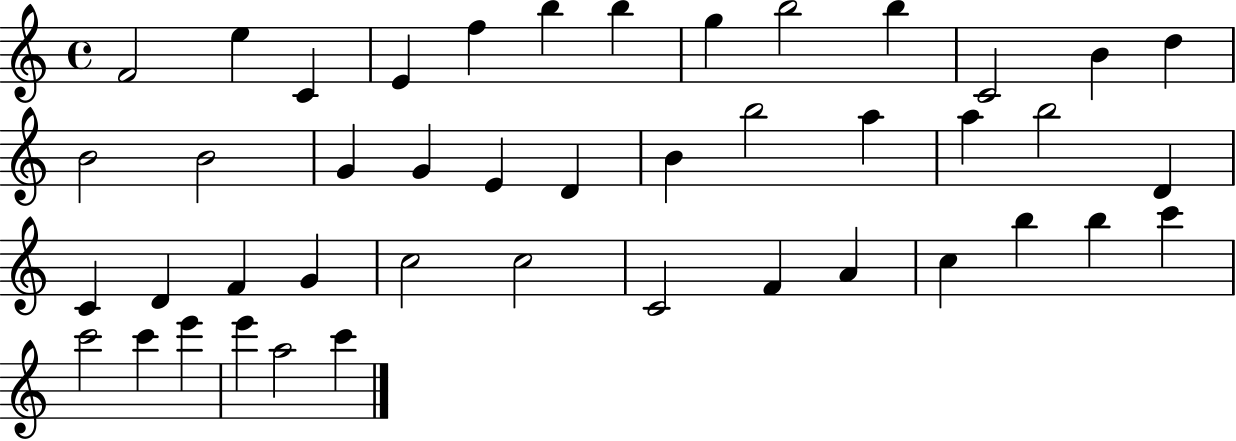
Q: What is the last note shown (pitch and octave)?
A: C6